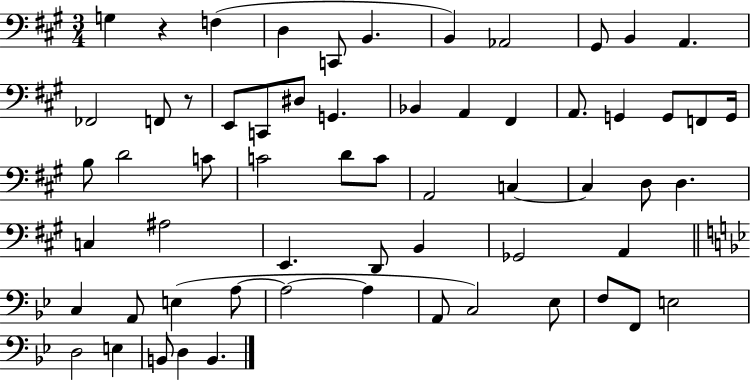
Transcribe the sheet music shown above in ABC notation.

X:1
T:
M:3/4
L:1/8
K:A clef=bass
=G,2 z2 (=F,2 | D,2 =C,, B,,3 | B,,2) _A,,4 | G,, B,,2 A,,3 |
_F,,4 =F,, z | E,, =C,, ^D, =G,,3 | _B,,2 A,,2 F,,2 | A,,3/2 =G,,2 =G,, =F,, =G,,/2 |
B, D4 =C | =C4 D =C | A,,4 =C,2- | =C,2 D, D,3 |
=C,2 ^A,4 | E,,3 D,, B,,2 | _G,,4 A,,2 ||
K:Gm clef=bass
C,2 A,, (=E,2 A,- | A,4- A,2 | A,, C,4) E, | F, F,, =E,4 |
D,4 =E,2 | =B,, D,2 =B,,3 |]